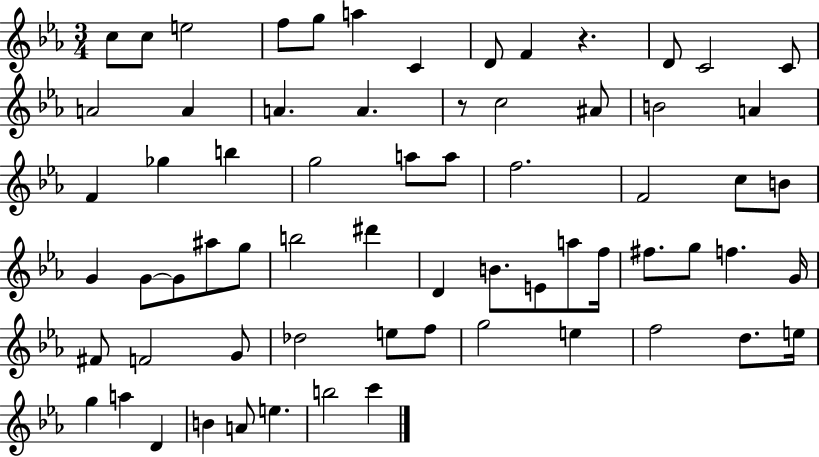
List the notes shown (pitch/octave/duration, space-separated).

C5/e C5/e E5/h F5/e G5/e A5/q C4/q D4/e F4/q R/q. D4/e C4/h C4/e A4/h A4/q A4/q. A4/q. R/e C5/h A#4/e B4/h A4/q F4/q Gb5/q B5/q G5/h A5/e A5/e F5/h. F4/h C5/e B4/e G4/q G4/e G4/e A#5/e G5/e B5/h D#6/q D4/q B4/e. E4/e A5/e F5/s F#5/e. G5/e F5/q. G4/s F#4/e F4/h G4/e Db5/h E5/e F5/e G5/h E5/q F5/h D5/e. E5/s G5/q A5/q D4/q B4/q A4/e E5/q. B5/h C6/q